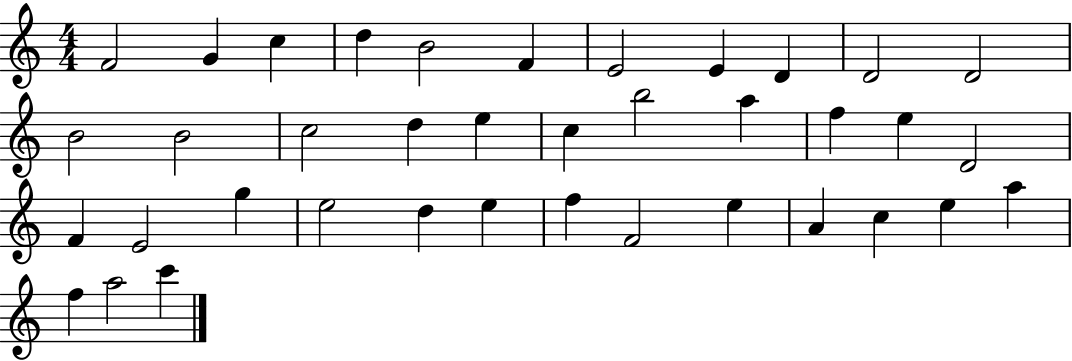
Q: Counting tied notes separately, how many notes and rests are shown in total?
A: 38